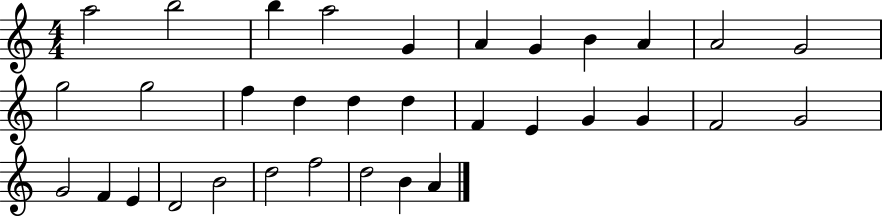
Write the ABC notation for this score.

X:1
T:
M:4/4
L:1/8
K:C
a4 b4 | b2 a4 G2 | A2 G2 B2 A2 | A4 G4 |
g4 g4 | f2 d2 d2 d2 | F2 E2 G2 G2 | F4 G4 |
G4 F2 E2 | D4 B4 | d4 f4 | d4 B2 A2 |]